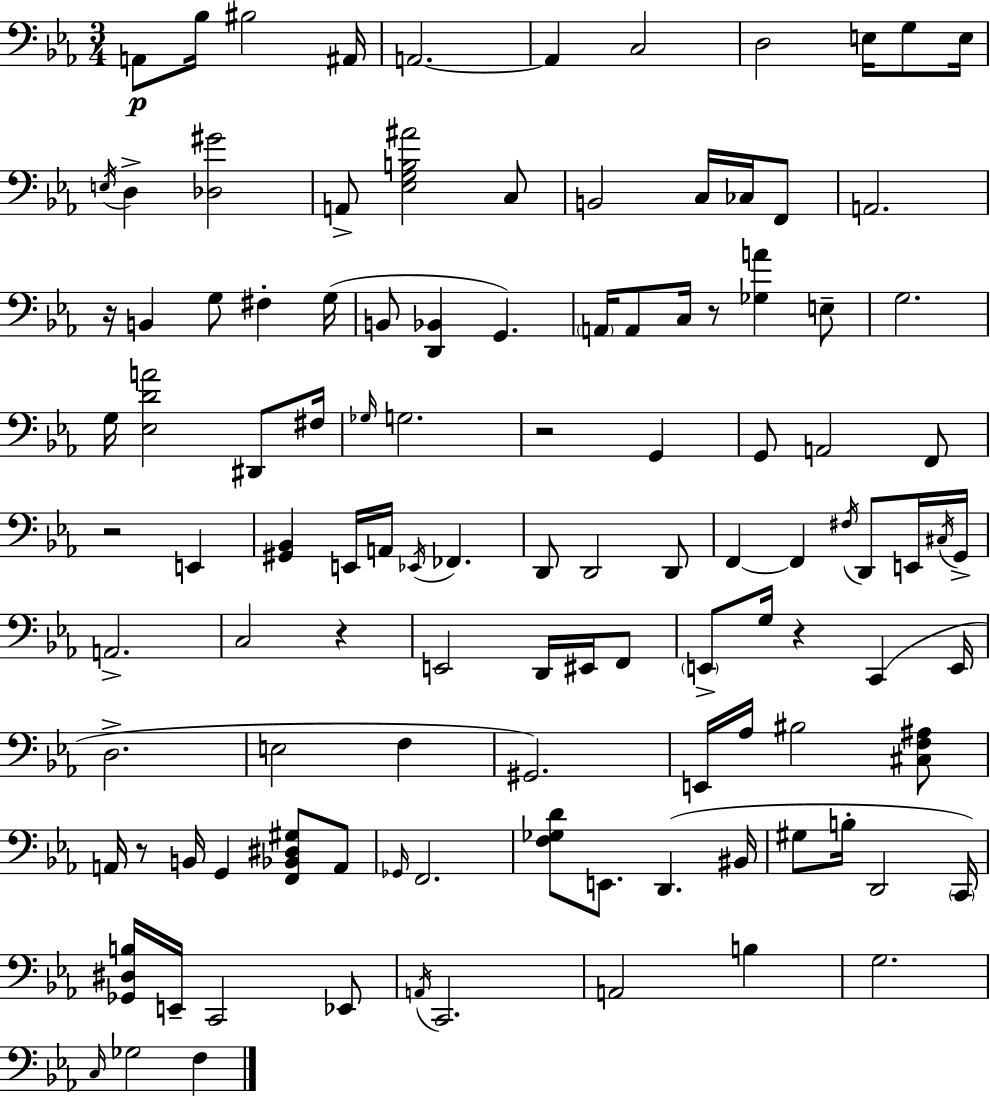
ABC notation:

X:1
T:
M:3/4
L:1/8
K:Eb clef=bass
!p!=A,, B,/2 ^B,4 ^A,,/2 | =A,,6- | =A,,2 C,4 | D,4 =E,/2 G, =E,/2 |
{/=E,/2} !accent!D,2 [_D,^G]4 | !accent!=A,, [E,G,=B,^A]4 C, | =B,,4 C,/2 _C,/2 F,, | =A,,6 |
z/2 =B,,2 G, .^F,2 (G,/2 | =B,, [D,,_B,,]2 G,,3) | =A,,/2 =A,, C,/2 z [_G,=A]2 !tenuto!=E, | G,6 |
G,/2 [E,D=A]4 ^D,, ^F,/2 | {_G,/2} =G,6 | z4 G,,2 | G,, =A,,4 F,, |
z4 =E,,2 | [^G,,B,,]2 =E,,/2 =A,,/2 {/_E,,/2} _F,,3 | D,, D,,4 D,, | F,,2- F,,2 {/^F,/2} D,, =E,,/2 {/^C,/2} !accent!G,,/2 |
!accent!=A,,6 | C,4 z2 | =E,,4 D,,/2 ^E,,/2 F,, | !accent!=E,, G,/2 z2 (C,,2 =E,,/2 |
!accent!D,6 | =E,4 F,2 | ^G,,6) | =E,,/2 A,/2 ^B,4 [^C,F,^A,] |
=A,,/2 z =B,,/2 G,,2 [F,,_B,,^D,^G,] =A,, | {_G,,/2} F,,6 | [F,_G,D] =E,,3/2 (D,,3 ^B,,/2 | ^G, .=B,/2 D,,4 C,,/2) |
[_G,,^D,=B,]/2 !tenuto!=E,,/2 C,,4 _E,, | {/=A,,/2} C,,6 | =A,,4 =B,2 | G,6 |
{C,/2} _G,4 F,2 |]